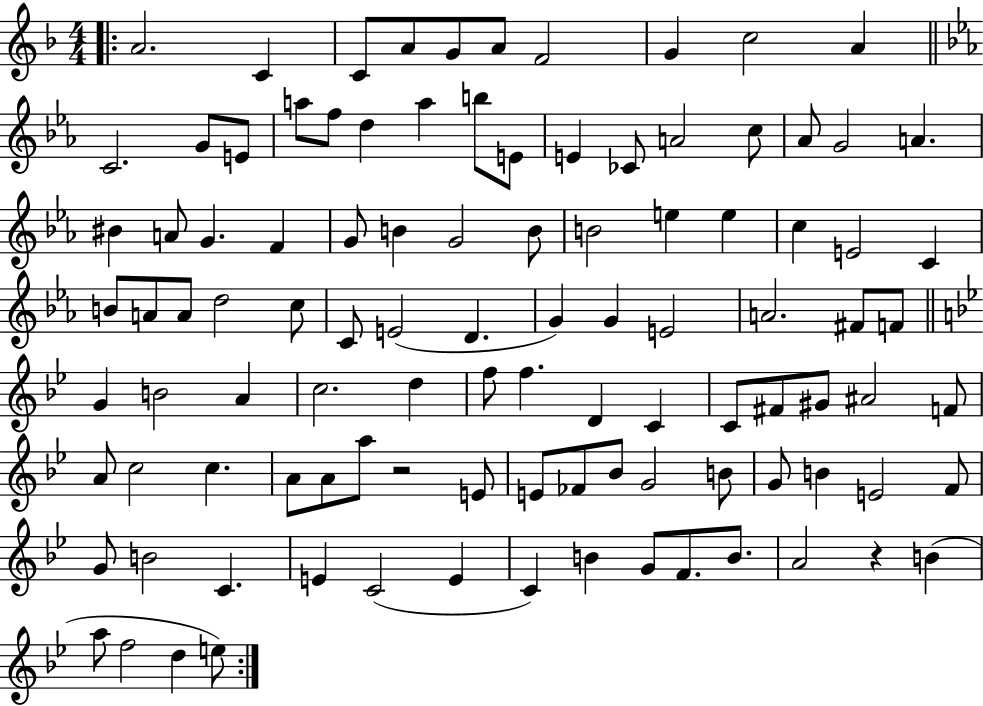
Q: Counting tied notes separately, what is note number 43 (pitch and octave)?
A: A4